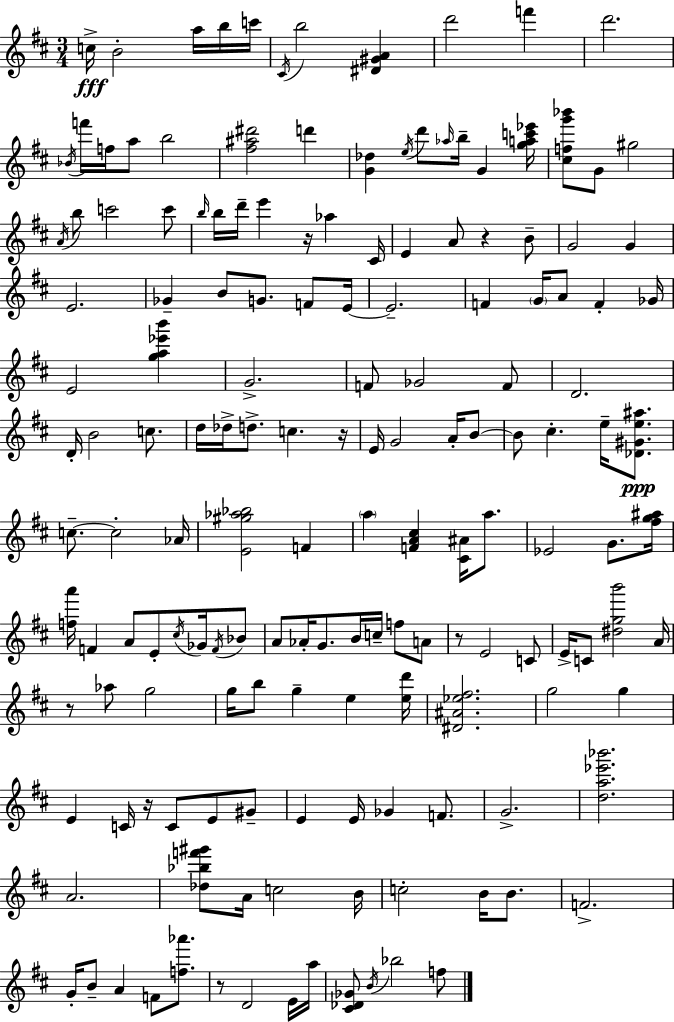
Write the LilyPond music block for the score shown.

{
  \clef treble
  \numericTimeSignature
  \time 3/4
  \key d \major
  c''16->\fff b'2-. a''16 b''16 c'''16 | \acciaccatura { cis'16 } b''2 <dis' gis' a'>4 | d'''2 f'''4 | d'''2. | \break \acciaccatura { bes'16 } f'''16 f''16 a''8 b''2 | <fis'' ais'' dis'''>2 d'''4 | <g' des''>4 \acciaccatura { e''16 } d'''8 \grace { aes''16 } b''16-- g'4 <g'' a'' c''' ees'''>16 | <cis'' f'' g''' bes'''>8 g'8 gis''2 | \break \acciaccatura { a'16 } b''8 c'''2 c'''8 | \grace { b''16 } b''16 d'''16-- e'''4 r16 aes''4 cis'16 | e'4 a'8 r4 b'8-- | g'2 g'4 | \break e'2. | ges'4-- b'8 g'8. f'8 e'16~ | e'2.-- | f'4 \parenthesize g'16 a'8 f'4-. ges'16 | \break e'2 <g'' a'' ees''' b'''>4 | g'2.-> | f'8 ges'2 f'8 | d'2. | \break d'16-. b'2 c''8. | d''16 des''16-> d''8.-> c''4. r16 | e'16 g'2 a'16-. b'8~ | b'8 cis''4.-. e''16-- <des' gis' e'' ais''>8.\ppp | \break c''8.--~ c''2-. aes'16 | <e' gis'' aes'' bes''>2 f'4 | \parenthesize a''4 <f' a' cis''>4 <cis' ais'>16 a''8. | ees'2 g'8. <fis'' g'' ais''>16 | \break <f'' a'''>16 f'4 a'8 e'8-. \acciaccatura { cis''16 } ges'16 \acciaccatura { f'16 } bes'8 | a'8 aes'16-. g'8. b'16 c''16-- f''8 a'8 | r8 e'2 c'8 | e'16-> c'8 <dis'' g'' b'''>2 a'16 | \break r8 aes''8 g''2 | g''16 b''8 g''4-- e''4 <e'' d'''>16 | <dis' ais' ees'' fis''>2. | g''2 g''4 | \break e'4 c'16 r16 c'8 e'8 gis'8-- | e'4 e'16 ges'4 f'8. | g'2.-> | <d'' a'' ees''' bes'''>2. | \break a'2. | <des'' bes'' f''' gis'''>8 a'16 c''2 b'16 | c''2-. b'16 b'8. | f'2.-> | \break g'16-. b'8-- a'4 f'8 <f'' aes'''>8. | r8 d'2 e'16 a''16 | <cis' des' ges'>8 \acciaccatura { b'16 } bes''2 f''8 | \bar "|."
}